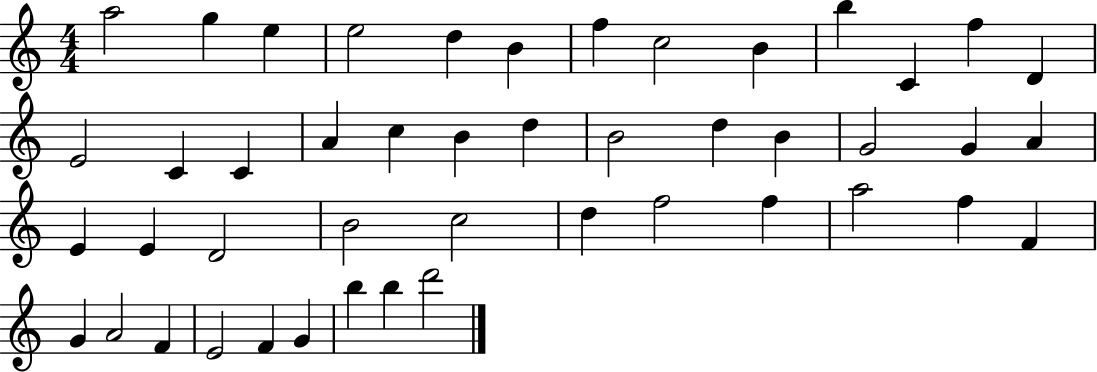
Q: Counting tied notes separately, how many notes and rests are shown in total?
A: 46